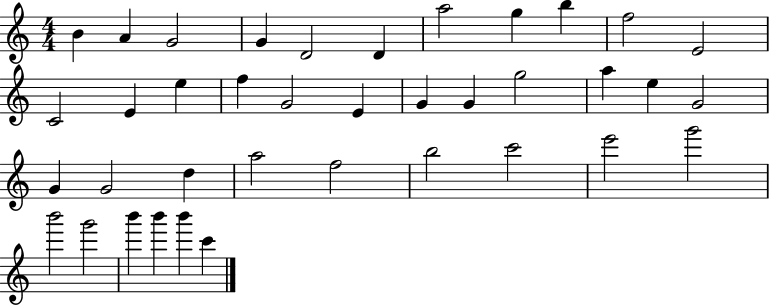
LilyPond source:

{
  \clef treble
  \numericTimeSignature
  \time 4/4
  \key c \major
  b'4 a'4 g'2 | g'4 d'2 d'4 | a''2 g''4 b''4 | f''2 e'2 | \break c'2 e'4 e''4 | f''4 g'2 e'4 | g'4 g'4 g''2 | a''4 e''4 g'2 | \break g'4 g'2 d''4 | a''2 f''2 | b''2 c'''2 | e'''2 g'''2 | \break b'''2 g'''2 | b'''4 b'''4 b'''4 c'''4 | \bar "|."
}